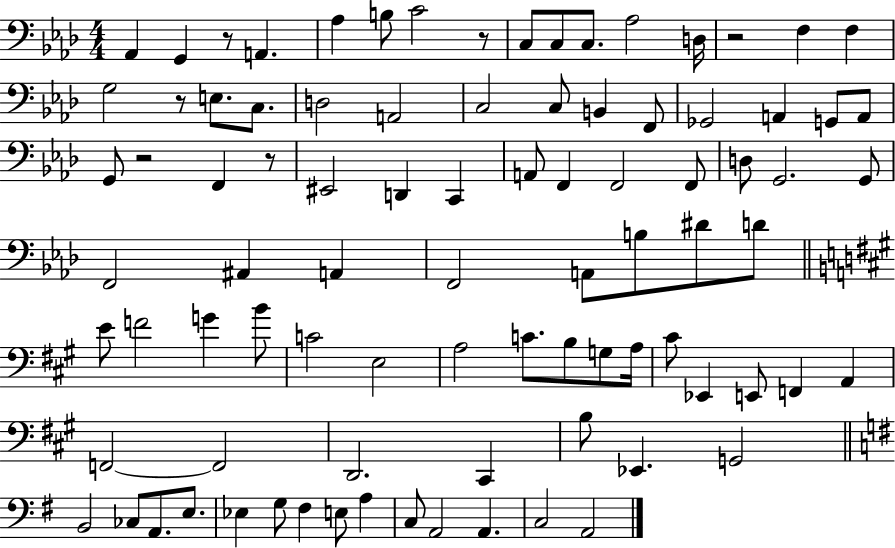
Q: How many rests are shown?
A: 6